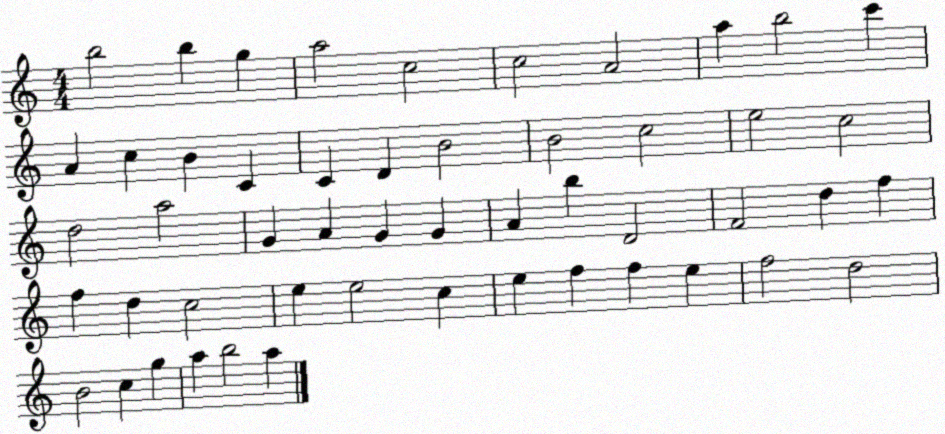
X:1
T:
M:4/4
L:1/8
K:C
b4 b2 g2 | a4 c4 | c4 A4 | a2 b4 c'2 |
A2 c2 B2 C2 | C2 D2 B4 | B4 c4 | e4 c4 |
d4 a4 | G2 A2 G2 G2 | A2 b2 D4 | F4 d2 f2 |
f2 d2 c4 | e2 e4 c2 | e2 f2 f2 e2 | f4 d4 |
B4 c2 g2 | a2 b4 a2 |]